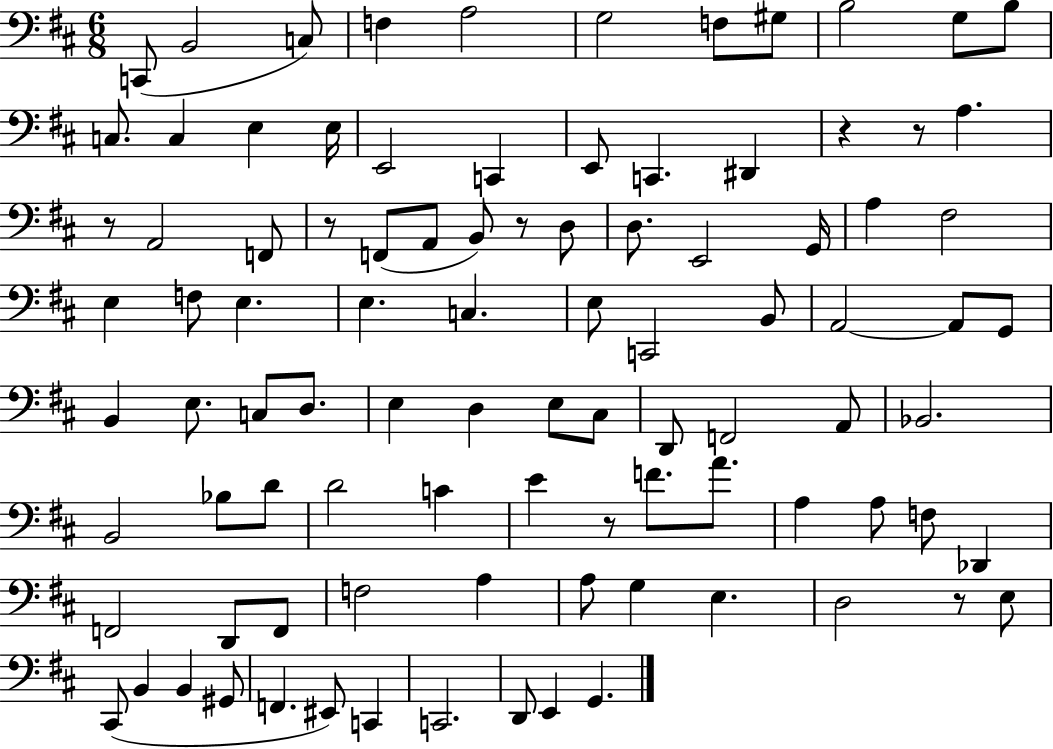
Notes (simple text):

C2/e B2/h C3/e F3/q A3/h G3/h F3/e G#3/e B3/h G3/e B3/e C3/e. C3/q E3/q E3/s E2/h C2/q E2/e C2/q. D#2/q R/q R/e A3/q. R/e A2/h F2/e R/e F2/e A2/e B2/e R/e D3/e D3/e. E2/h G2/s A3/q F#3/h E3/q F3/e E3/q. E3/q. C3/q. E3/e C2/h B2/e A2/h A2/e G2/e B2/q E3/e. C3/e D3/e. E3/q D3/q E3/e C#3/e D2/e F2/h A2/e Bb2/h. B2/h Bb3/e D4/e D4/h C4/q E4/q R/e F4/e. A4/e. A3/q A3/e F3/e Db2/q F2/h D2/e F2/e F3/h A3/q A3/e G3/q E3/q. D3/h R/e E3/e C#2/e B2/q B2/q G#2/e F2/q. E#2/e C2/q C2/h. D2/e E2/q G2/q.